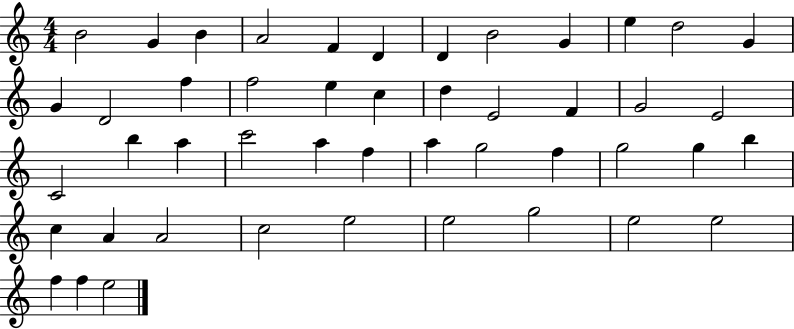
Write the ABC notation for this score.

X:1
T:
M:4/4
L:1/8
K:C
B4 G2 B2 | A4 F2 D2 | D2 B4 G2 | e2 d4 G2 |
G2 D4 f2 | f4 e2 c2 | d2 E4 F2 | G4 E4 |
C4 b2 a2 | c'4 a2 f2 | a2 g4 f2 | g4 g2 b2 |
c2 A2 A4 | c4 e4 | e4 g4 | e4 e4 |
f2 f2 e4 |]